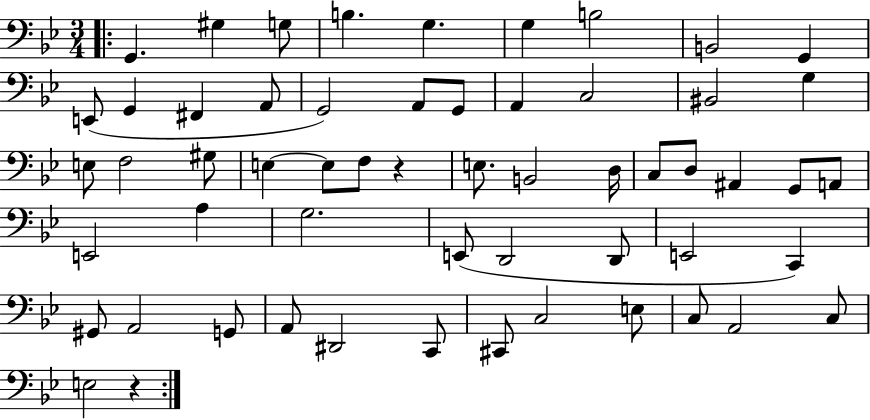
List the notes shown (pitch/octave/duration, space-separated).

G2/q. G#3/q G3/e B3/q. G3/q. G3/q B3/h B2/h G2/q E2/e G2/q F#2/q A2/e G2/h A2/e G2/e A2/q C3/h B#2/h G3/q E3/e F3/h G#3/e E3/q E3/e F3/e R/q E3/e. B2/h D3/s C3/e D3/e A#2/q G2/e A2/e E2/h A3/q G3/h. E2/e D2/h D2/e E2/h C2/q G#2/e A2/h G2/e A2/e D#2/h C2/e C#2/e C3/h E3/e C3/e A2/h C3/e E3/h R/q